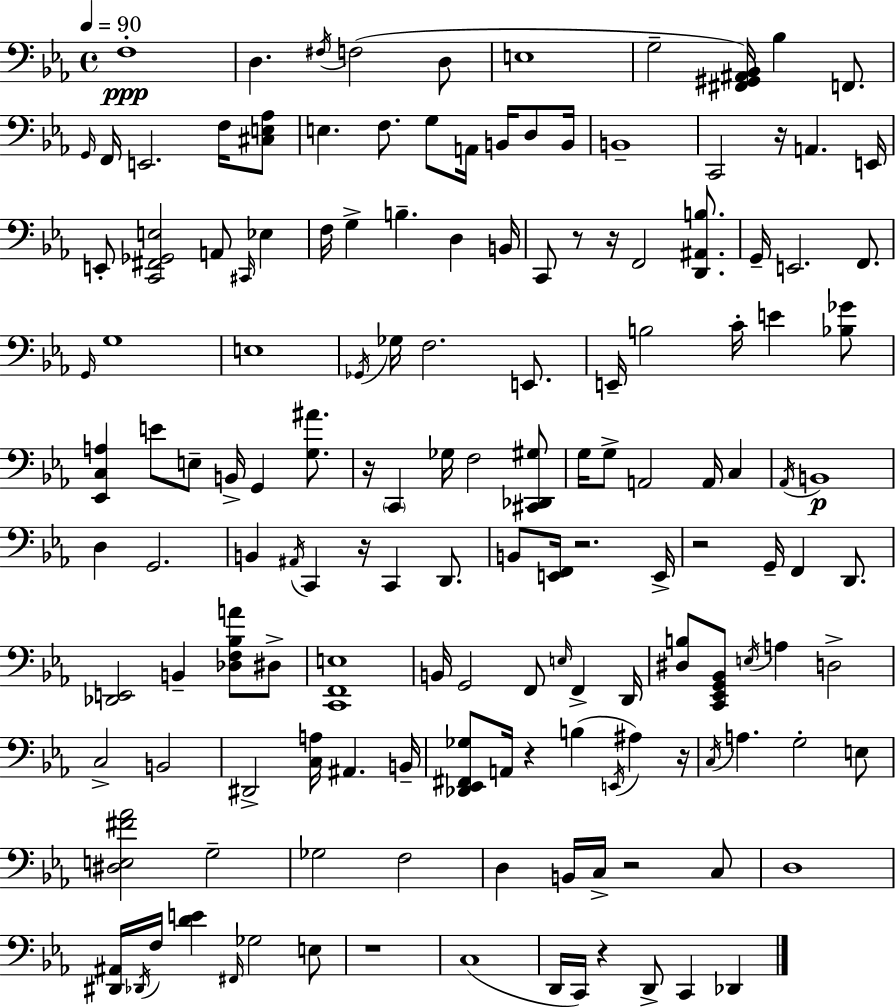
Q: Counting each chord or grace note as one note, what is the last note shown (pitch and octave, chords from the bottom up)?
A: Db2